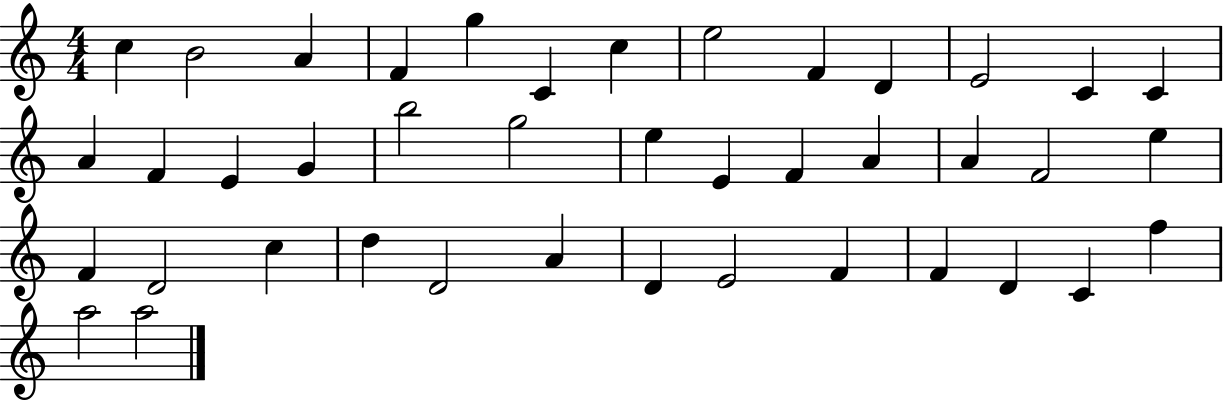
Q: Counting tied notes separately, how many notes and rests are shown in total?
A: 41